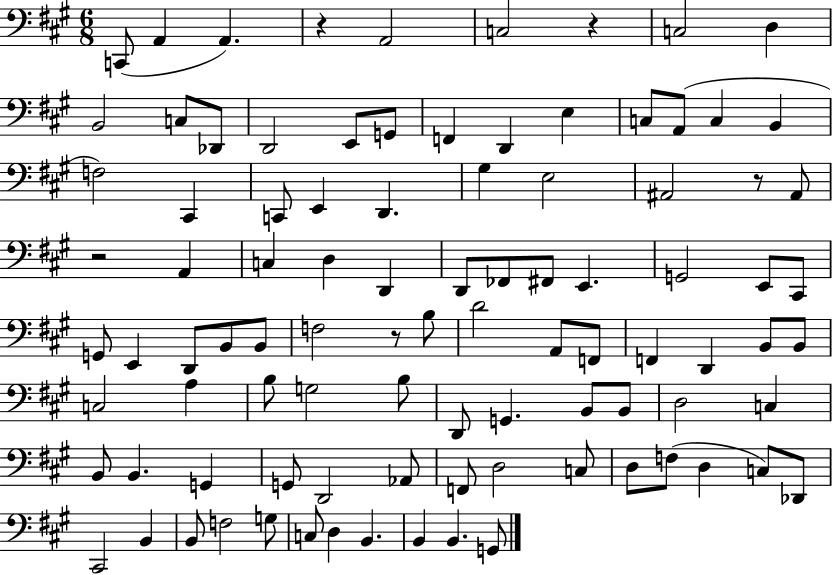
C2/e A2/q A2/q. R/q A2/h C3/h R/q C3/h D3/q B2/h C3/e Db2/e D2/h E2/e G2/e F2/q D2/q E3/q C3/e A2/e C3/q B2/q F3/h C#2/q C2/e E2/q D2/q. G#3/q E3/h A#2/h R/e A#2/e R/h A2/q C3/q D3/q D2/q D2/e Fb2/e F#2/e E2/q. G2/h E2/e C#2/e G2/e E2/q D2/e B2/e B2/e F3/h R/e B3/e D4/h A2/e F2/e F2/q D2/q B2/e B2/e C3/h A3/q B3/e G3/h B3/e D2/e G2/q. B2/e B2/e D3/h C3/q B2/e B2/q. G2/q G2/e D2/h Ab2/e F2/e D3/h C3/e D3/e F3/e D3/q C3/e Db2/e C#2/h B2/q B2/e F3/h G3/e C3/e D3/q B2/q. B2/q B2/q. G2/e